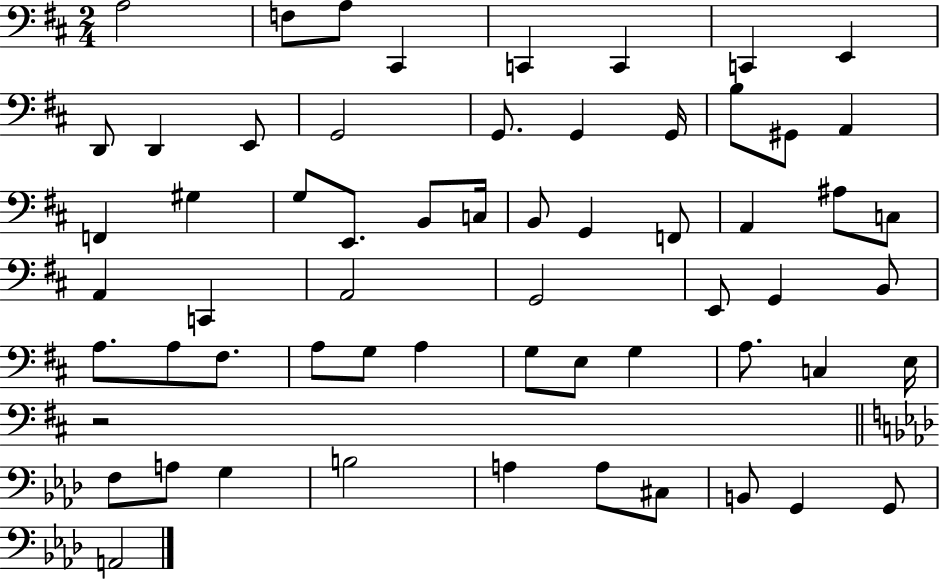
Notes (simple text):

A3/h F3/e A3/e C#2/q C2/q C2/q C2/q E2/q D2/e D2/q E2/e G2/h G2/e. G2/q G2/s B3/e G#2/e A2/q F2/q G#3/q G3/e E2/e. B2/e C3/s B2/e G2/q F2/e A2/q A#3/e C3/e A2/q C2/q A2/h G2/h E2/e G2/q B2/e A3/e. A3/e F#3/e. A3/e G3/e A3/q G3/e E3/e G3/q A3/e. C3/q E3/s R/h F3/e A3/e G3/q B3/h A3/q A3/e C#3/e B2/e G2/q G2/e A2/h